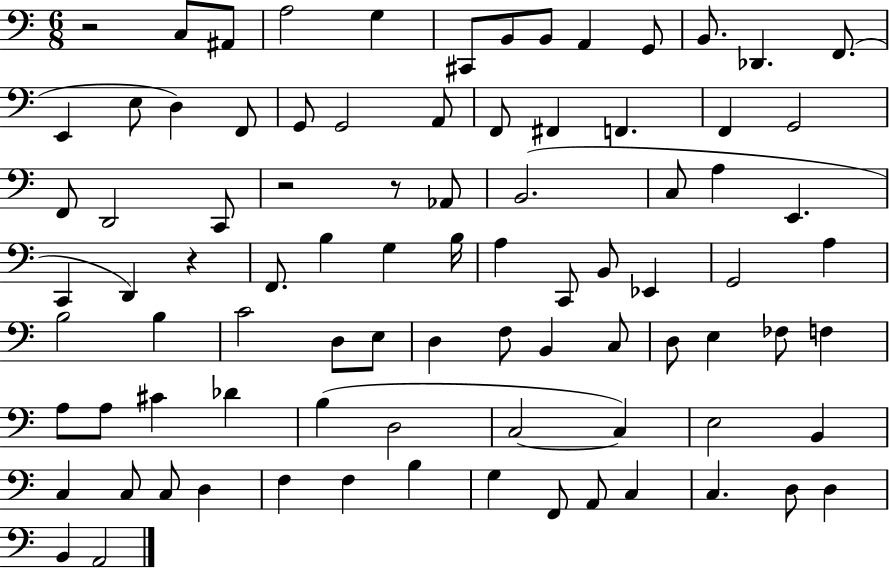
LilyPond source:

{
  \clef bass
  \numericTimeSignature
  \time 6/8
  \key c \major
  r2 c8 ais,8 | a2 g4 | cis,8 b,8 b,8 a,4 g,8 | b,8. des,4. f,8.( | \break e,4 e8 d4) f,8 | g,8 g,2 a,8 | f,8 fis,4 f,4. | f,4 g,2 | \break f,8 d,2 c,8 | r2 r8 aes,8 | b,2.( | c8 a4 e,4. | \break c,4 d,4) r4 | f,8. b4 g4 b16 | a4 c,8 b,8 ees,4 | g,2 a4 | \break b2 b4 | c'2 d8 e8 | d4 f8 b,4 c8 | d8 e4 fes8 f4 | \break a8 a8 cis'4 des'4 | b4( d2 | c2~ c4) | e2 b,4 | \break c4 c8 c8 d4 | f4 f4 b4 | g4 f,8 a,8 c4 | c4. d8 d4 | \break b,4 a,2 | \bar "|."
}